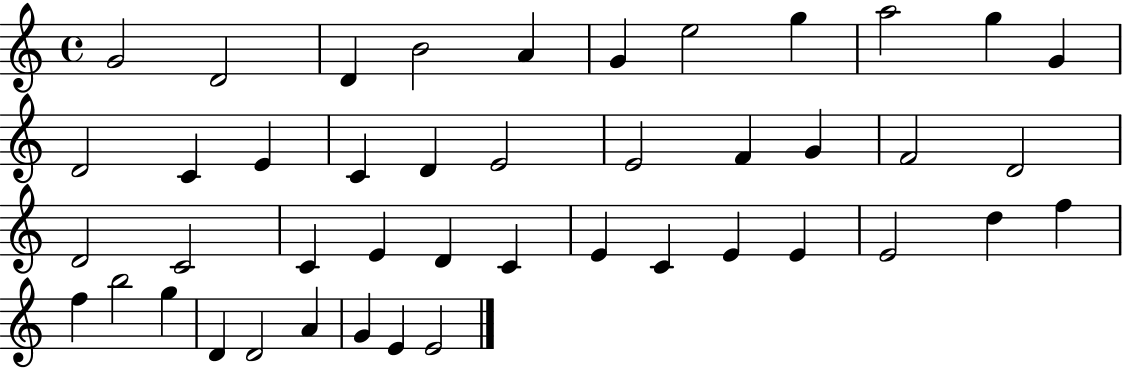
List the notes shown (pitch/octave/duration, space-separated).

G4/h D4/h D4/q B4/h A4/q G4/q E5/h G5/q A5/h G5/q G4/q D4/h C4/q E4/q C4/q D4/q E4/h E4/h F4/q G4/q F4/h D4/h D4/h C4/h C4/q E4/q D4/q C4/q E4/q C4/q E4/q E4/q E4/h D5/q F5/q F5/q B5/h G5/q D4/q D4/h A4/q G4/q E4/q E4/h